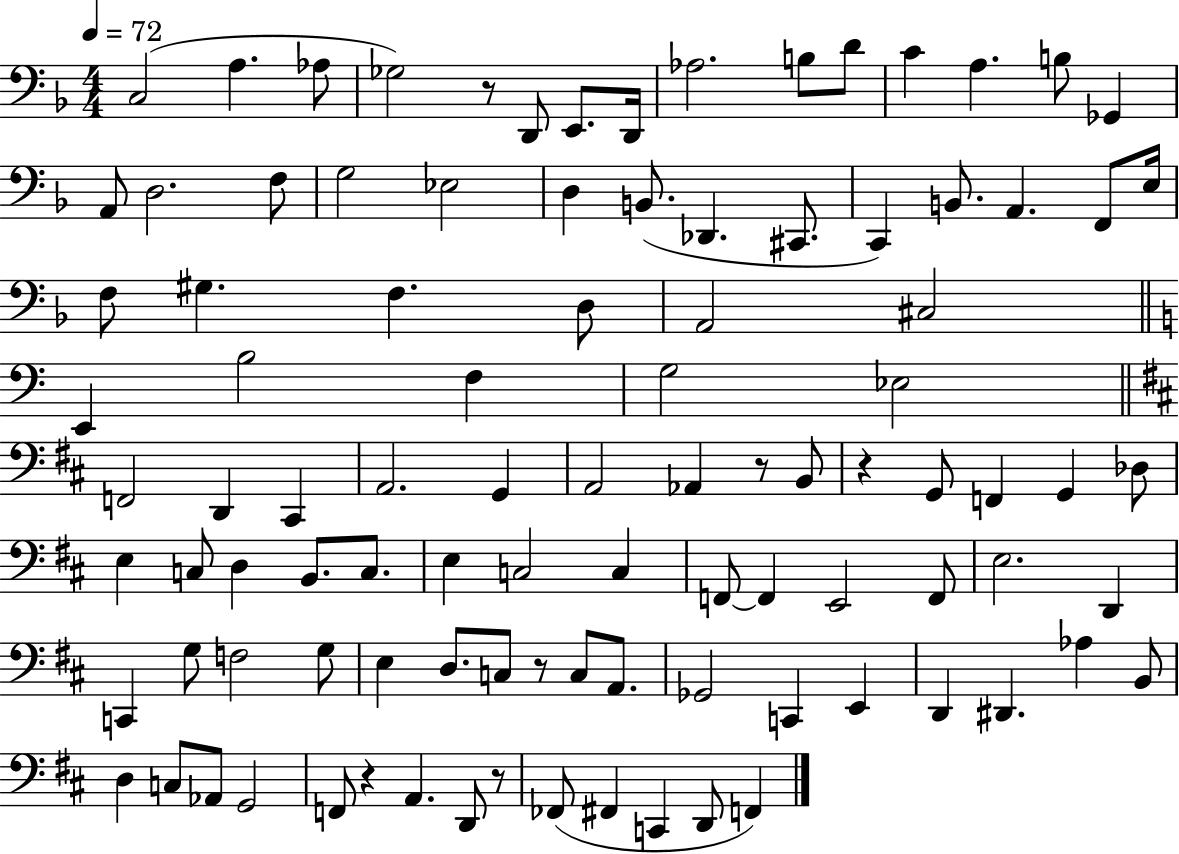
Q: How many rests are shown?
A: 6